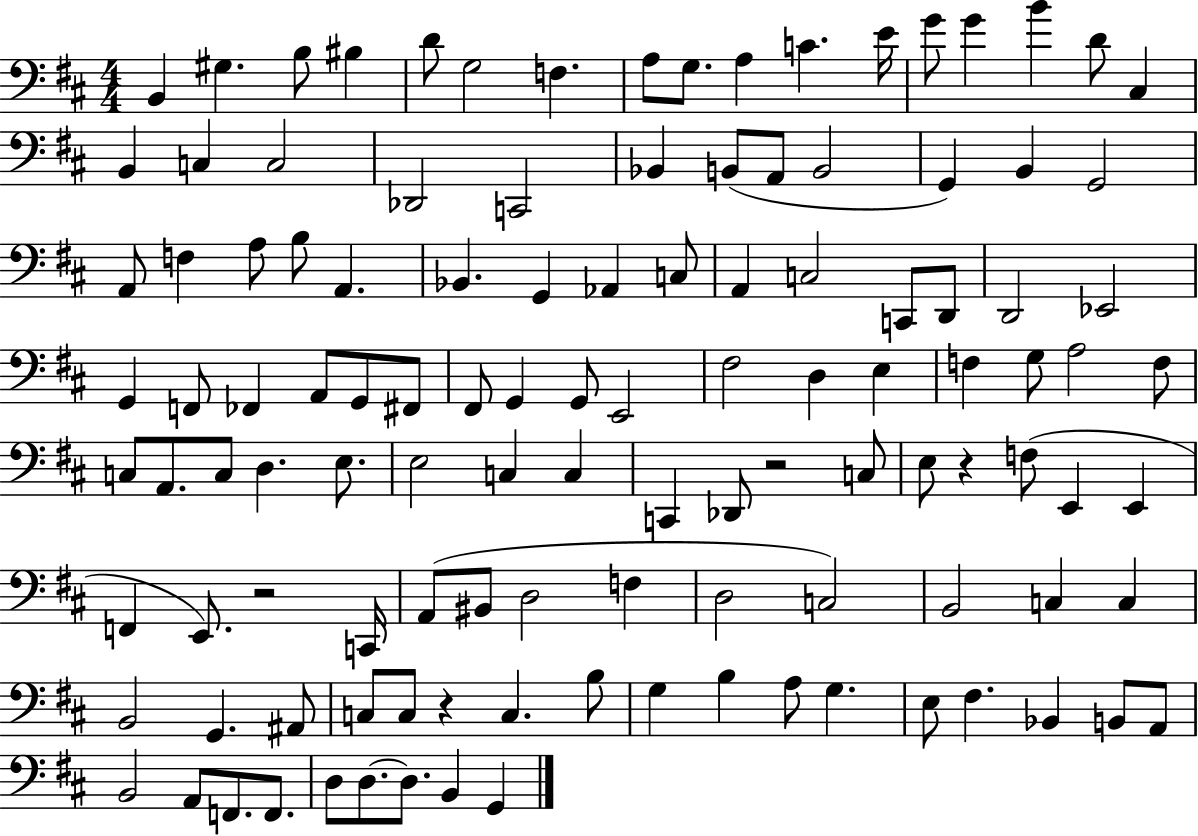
X:1
T:
M:4/4
L:1/8
K:D clef=bass
B,,2 ^G,3 B, ^B,2 | D G,4 =F,3 | A, G,3/2 A,2 =C3 E/2 | G G2 B2 D C,2 |
B,,2 =C,2 =C,4 | _D,,4 =C,,4 | _B,,2 (=B,, A,, =B,,4 | G,,2) B,,2 G,,4 |
A,, =F,2 A, B, A,,3 | _B,,3 G,,2 _A,,2 =C, | A,,2 =C,4 =C,, D,, | D,,4 _E,,4 |
G,,2 =F,, _F,,2 A,, G,, ^F,, | F,, G,,2 G,, E,,4 | F,4 D,2 E,2 | =F,2 G, A,4 =F, |
=C, A,,3/2 =C, D,3 E,3/2 | E,4 =C,2 =C,2 | =C,,2 _D,, z4 =C, | E, z2 (=F, E,,2 E,,2 |
=F,,2 E,,3/2) z4 =C,,/2 | (A,, ^B,, D,4 =F,2 | D,4 =C,4) | B,,4 =C,2 =C,2 |
B,,4 G,,3 ^A,, | =C, =C, z2 =C,3 B, | G,2 B,2 A, G,3 | E, F,3 _B,,2 =B,, A,, |
B,,4 A,, =F,,3/2 =F,,3/2 | D, D,3/2- D,3/2 B,,2 G,,2 |]